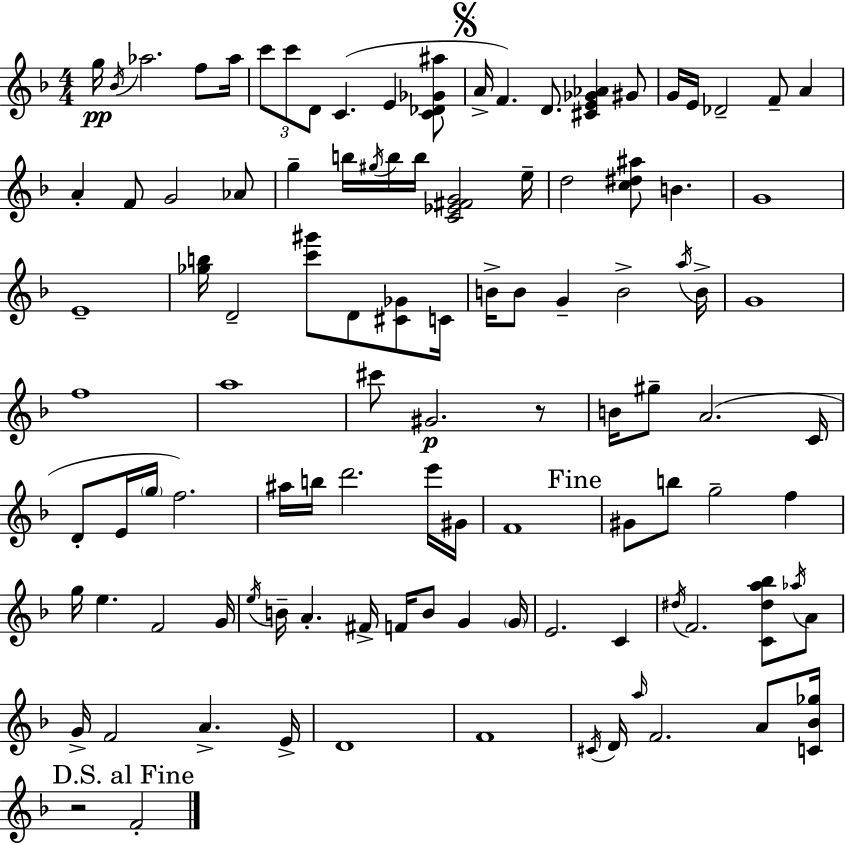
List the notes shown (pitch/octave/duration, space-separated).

G5/s {Bb4/s} Ab5/h. F5/e Ab5/s 3(C6/e C6/e D4/e) C4/q. E4/q [C4,Db4,Gb4,A#5]/e A4/s F4/q. D4/e. [C#4,E4,Gb4,Ab4]/q G#4/e G4/s E4/s Db4/h F4/e A4/q A4/q F4/e G4/h Ab4/e G5/q B5/s {G#5/s} B5/s B5/s [C4,Eb4,F#4,G4]/h E5/s D5/h [C5,D#5,A#5]/e B4/q. G4/w E4/w [Gb5,B5]/s D4/h [C6,G#6]/e D4/e [C#4,Gb4]/e C4/s B4/s B4/e G4/q B4/h {A5/s} B4/s G4/w F5/w A5/w C#6/e G#4/h. R/e B4/s G#5/e A4/h. C4/s D4/e E4/s G5/s F5/h. A#5/s B5/s D6/h. E6/s G#4/s F4/w G#4/e B5/e G5/h F5/q G5/s E5/q. F4/h G4/s {E5/s} B4/s A4/q. F#4/s F4/s B4/e G4/q G4/s E4/h. C4/q {D#5/s} F4/h. [C4,D#5,A5,Bb5]/e {Ab5/s} A4/e G4/s F4/h A4/q. E4/s D4/w F4/w {C#4/s} D4/s {A5/s} F4/h. A4/e [C4,Bb4,Gb5]/s R/h F4/h